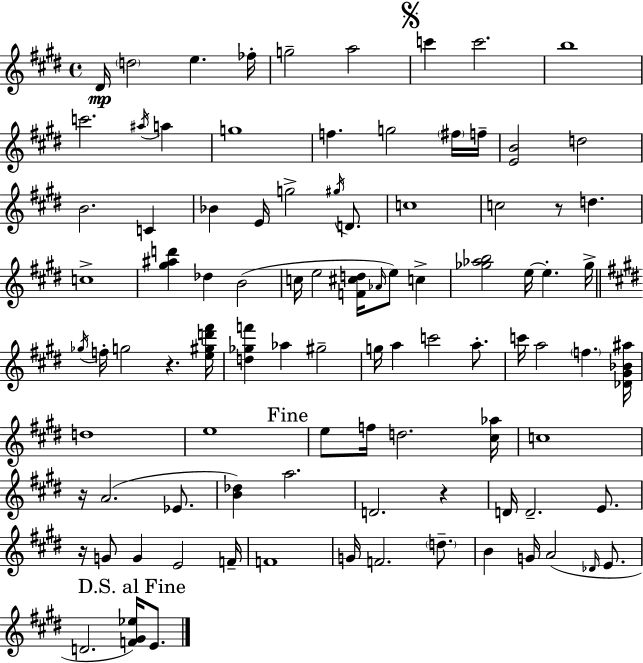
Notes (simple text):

D#4/s D5/h E5/q. Fb5/s G5/h A5/h C6/q C6/h. B5/w C6/h. {A#5/s} A5/q G5/w F5/q. G5/h F#5/s F5/s [E4,B4]/h D5/h B4/h. C4/q Bb4/q E4/s G5/h {G#5/s} D4/e. C5/w C5/h R/e D5/q. C5/w [G#5,A#5,D6]/q Db5/q B4/h C5/s E5/h [F4,C#5,D5]/s {Ab4/s} E5/e C5/q [Gb5,Ab5,B5]/h E5/s E5/q. Gb5/s {Gb5/s} F5/s G5/h R/q. [E5,G#5,D6,F#6]/s [D5,Gb5,F6]/q Ab5/q G#5/h G5/s A5/q C6/h A5/e. C6/s A5/h F5/q. [Db4,G#4,Bb4,A#5]/s D5/w E5/w E5/e F5/s D5/h. [C#5,Ab5]/s C5/w R/s A4/h. Eb4/e. [B4,Db5]/q A5/h. D4/h. R/q D4/s D4/h. E4/e. R/s G4/e G4/q E4/h F4/s F4/w G4/s F4/h. D5/e. B4/q G4/s A4/h {Db4/s} E4/e. D4/h. [F4,G#4,Eb5]/s E4/e.